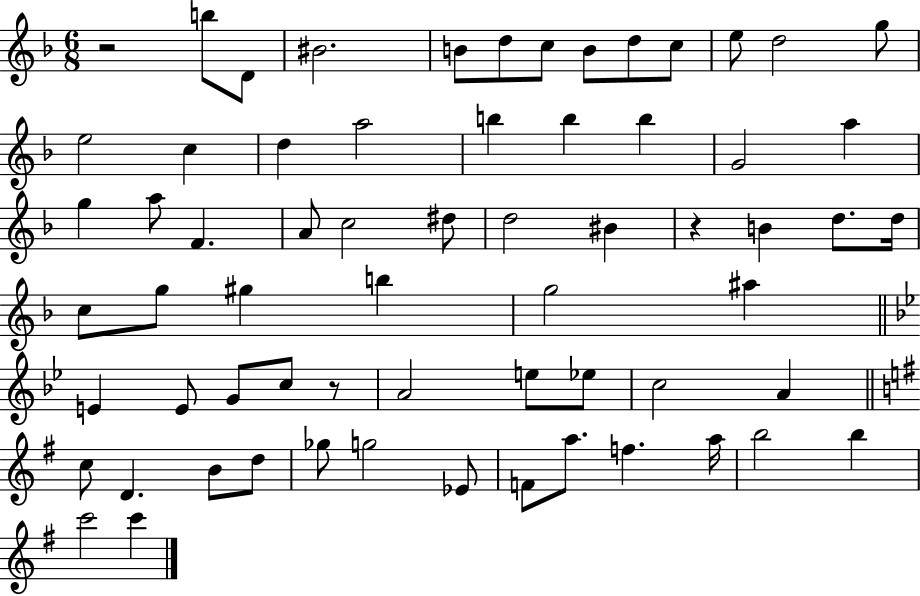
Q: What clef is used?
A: treble